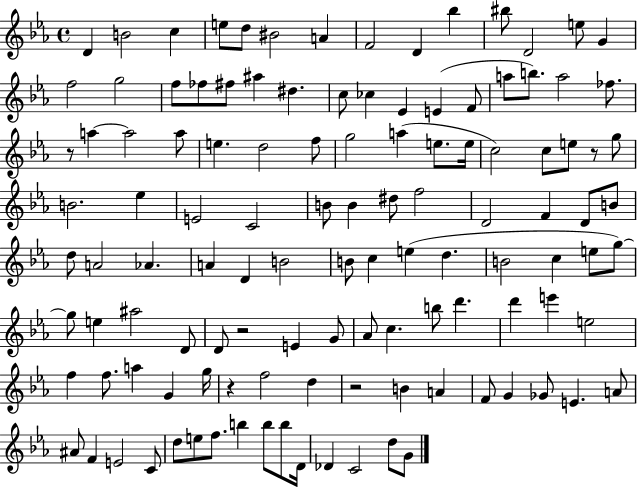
X:1
T:
M:C
L:1/8
K:Eb
D2 =B4 c2 | =e d ^B4 =A2 | F4 D2 b2 | ^b D4 =e G2 |
f4 g4 | f _f ^f ^a2 ^d3 | c _c2 E2 (=E2 F | =a =b3/2) =a4 _f3/2 |
z =a2- =a4 =a | =e3 d4 f | g4 (=a2 =e3/2 =e/2 | c4) c =e z g |
=B6 e2 | =E4 C4 | =B =B2 ^d f4 | D4 F2 D =B |
d =A4 _A3 | =A2 D2 =B4 | =B c2 (=e2 d3 | =B4 c2 =e g-) |
g =e2 ^a4 D | D z4 =E2 G | A c3 =b d'3 | d'2 =e'2 =e4 |
f2 f3/2 =a2 G2 g/2 | z2 f4 d2 | z4 =B2 =A2 | F G2 _G =E3 =A |
^A F2 =E4 C | d =e f3/2 =b2 =b =b D/2 | _D2 C4 =d G |]